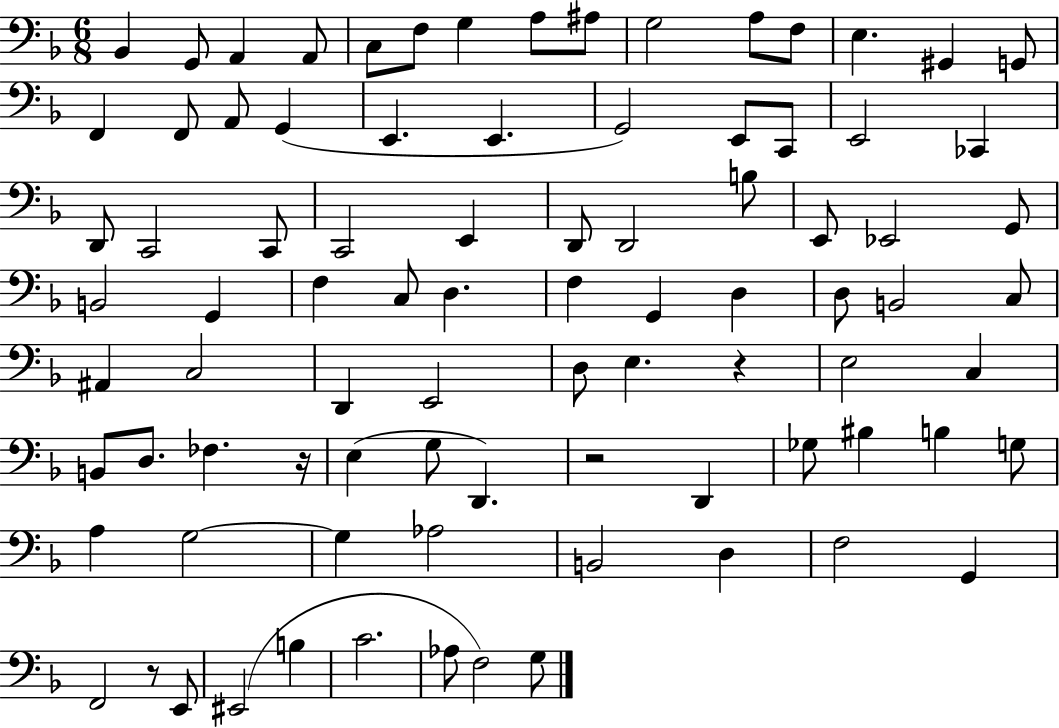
{
  \clef bass
  \numericTimeSignature
  \time 6/8
  \key f \major
  bes,4 g,8 a,4 a,8 | c8 f8 g4 a8 ais8 | g2 a8 f8 | e4. gis,4 g,8 | \break f,4 f,8 a,8 g,4( | e,4. e,4. | g,2) e,8 c,8 | e,2 ces,4 | \break d,8 c,2 c,8 | c,2 e,4 | d,8 d,2 b8 | e,8 ees,2 g,8 | \break b,2 g,4 | f4 c8 d4. | f4 g,4 d4 | d8 b,2 c8 | \break ais,4 c2 | d,4 e,2 | d8 e4. r4 | e2 c4 | \break b,8 d8. fes4. r16 | e4( g8 d,4.) | r2 d,4 | ges8 bis4 b4 g8 | \break a4 g2~ | g4 aes2 | b,2 d4 | f2 g,4 | \break f,2 r8 e,8 | eis,2( b4 | c'2. | aes8 f2) g8 | \break \bar "|."
}